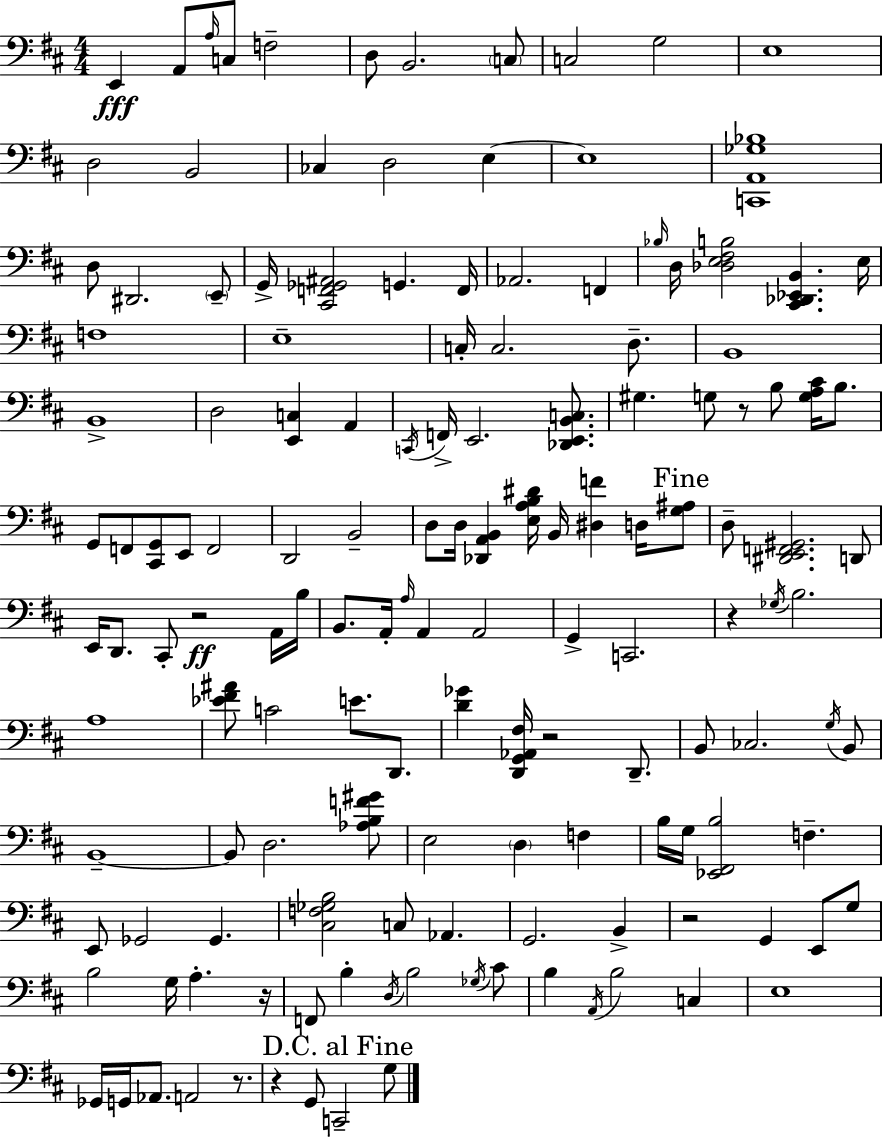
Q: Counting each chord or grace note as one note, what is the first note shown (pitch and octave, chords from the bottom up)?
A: E2